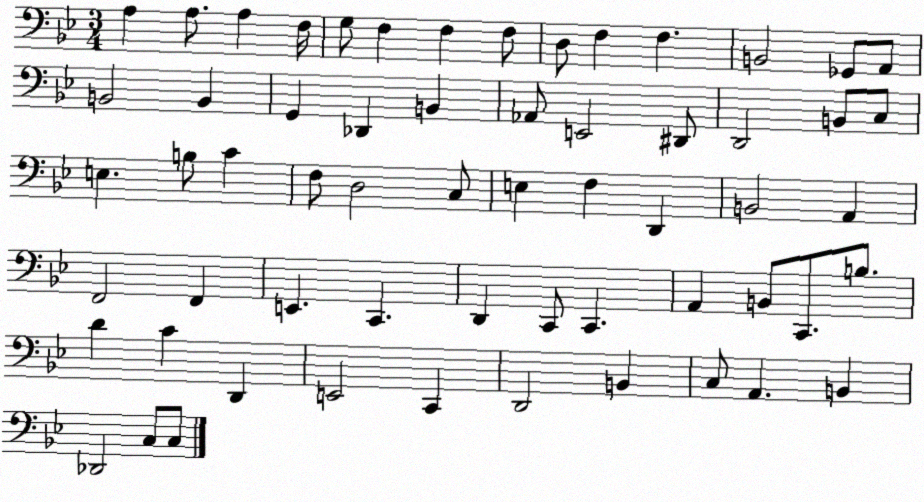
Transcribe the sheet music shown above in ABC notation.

X:1
T:
M:3/4
L:1/8
K:Bb clef=bass
A,2 A,3/2 A,2 F,/2 | G, F,2 F,2 F, | D, F,2 F,3 | =B,,4 _G,, A,, |
=B,,4 =B,,2 | G,,2 _D,,2 =B,,2 | _A,, =E,,4 ^D,, | D,,4 =B,, C, |
=E,3 =B, C2 | F, D,4 C, | =E,2 F,2 D,,2 | =B,,4 A,,2 |
F,,4 F,,2 | =E,,3 C,,3 | D,,2 C,, C,,3 | A,,2 =B,, C,,3/2 =B,3/2 |
D2 C2 D,,2 | =E,,4 C,,2 | D,,4 =B,,2 | C, A,,3 =B,,2 |
_D,,4 C, C, |]